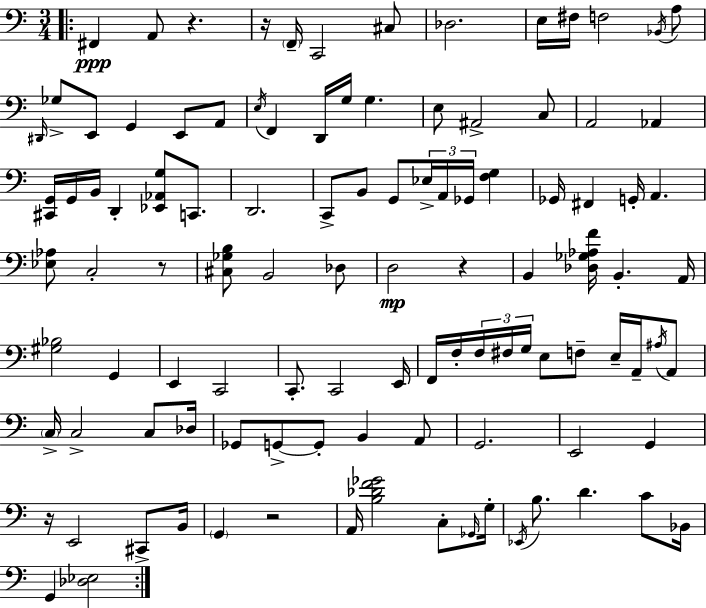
{
  \clef bass
  \numericTimeSignature
  \time 3/4
  \key c \major
  \repeat volta 2 { \bar ".|:" fis,4\ppp a,8 r4. | r16 \parenthesize f,16-- c,2 cis8 | des2. | e16 fis16 f2 \acciaccatura { bes,16 } a8 | \break \grace { dis,16 } ges8-> e,8 g,4 e,8 a,8 | \acciaccatura { e16 } f,4 d,16 g16 g4. | e8 ais,2-> c8 | a,2 aes,4 | \break <cis, g,>16 g,16 b,16 d,4-. <ees, aes, g>8 c,8. | d,2. | c,8-> b,8 g,8 \tuplet 3/2 { ees16-> a,16 ges,16 } <f g>4 | ges,16 fis,4 g,16-. a,4. | \break <ees aes>8 c2-. r8 | <cis ges b>8 b,2 des8 | d2\mp r4 | b,4 <des ges aes f'>16 b,4.-. a,16 | \break <gis bes>2 g,4 | e,4 c,2 | c,8.-. c,2 e,16 | f,16 f16-. \tuplet 3/2 { f16 fis16 g16 } e8 f8-- e16-- a,16-- \acciaccatura { ais16 } a,8 | \break \parenthesize c16-> c2-> c8 des16 | ges,8 g,8->~ g,8-. b,4 a,8 | g,2. | e,2 g,4 | \break r16 e,2 cis,8-> b,16 | \parenthesize g,4 r2 | a,16 <b des' f' ges'>2 c8-. \grace { ges,16 } g16-. | \acciaccatura { ees,16 } b8. d'4. c'8 bes,16 | \break g,4 <des ees>2 | }
}